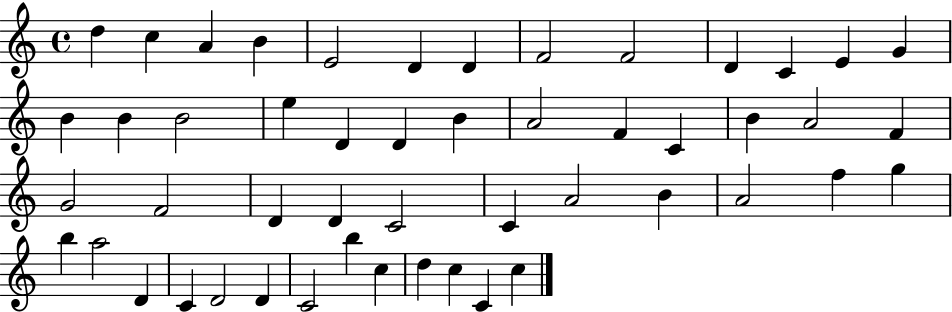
X:1
T:
M:C
L:1/8
K:C
d2 c2 A2 B2 | E4 D2 D2 | F4 F4 | D2 C2 E2 G2 |
B2 B2 B4 | e2 D2 D2 B2 | A4 F2 C2 | B2 A4 F2 |
G4 F4 | D2 D2 C4 | C2 A4 B2 | A4 f2 g2 |
b2 a4 D2 | C2 D4 D2 | C4 b2 c2 | d2 c2 C2 c2 |]